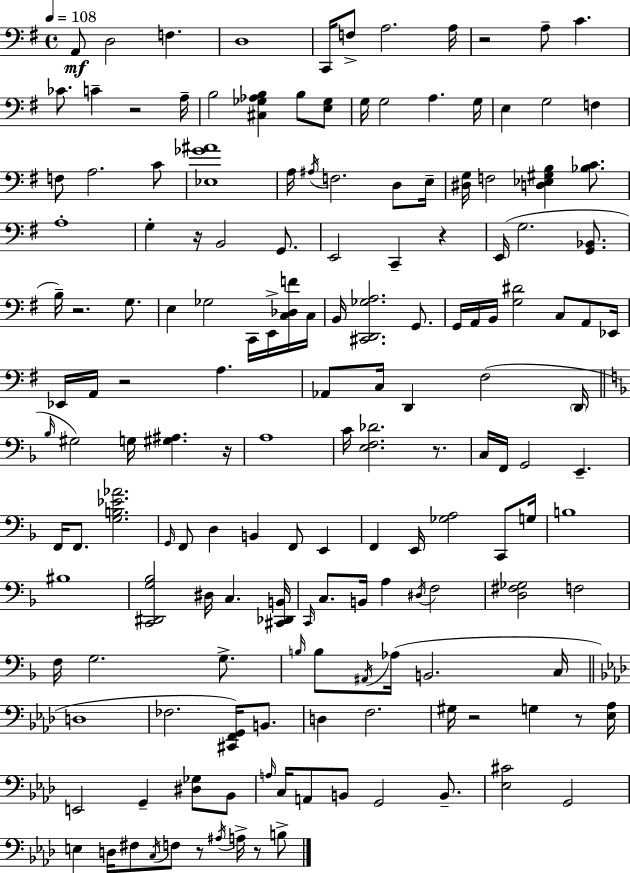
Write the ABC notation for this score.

X:1
T:
M:C
L:1/8
Q:1/4=108
K:Em clef=bass
!mf!A,, D,4 =F,3 | D,8 | C,,/2 !accent!=F, A,6 A,/2 | z4 !tenuto!A, C3 |
_C3/2 !tenuto!=C2 z4 !tenuto!A,/2 | B,4 [^C,_G,_A,B,]2 B, [E,_G,] | G,/2 G,4 A,3 G,/2 | E,2 G,4 =F,2 |
=F, A,6 C | [_E,_G^A]8 | A,/2 {/^A,/2} =F,6 D, !tenuto!E,/2 | [^D,G,]/2 =F,4 [=D,_E,^G,B,]2 [_B,C]3/2 |
.A,8 | .G,2 z/2 B,,4 G,,3/2 | E,,4 !tenuto!C,,2 z2 | (E,,/2 G,6 [G,,_B,,]3/2 |
!tenuto!B,/2) z6 G,3/2 | E,2 _G,4 C,,/2 !accent!E,,/2 [C,_D,=F]/2 C,/2 | B,,/2 [^C,,D,,_G,A,]6 =G,,3/2 | G,,/2 A,,/2 B,,/2 [G,^D]4 C, A,, _E,,/2 |
_E,,/2 A,,/2 z4 A,3 | _A,, C,/2 D,,2 (F,4 D,,/2 ||
K:F clef=bass
{B,/2} ^G,4) =G,/2 [^G,^A,]3 z/2 | A,8 | C/2 [E,F,_D]6 z3/2 | C,/2 F,,/2 G,,4 !tenuto!E,,3 |
F,,/2 F,,3/2 [G,=B,_E_A]6 | {G,,/2} F,, D,2 =B,,2 F,, E,,2 | F,,2 E,,/2 [_G,A,]4 C,, =G,/2 | =B,8 |
^B,8 | [C,,^D,,G,B,]4 ^D,/2 C,3 [^C,,_D,,=B,,]/2 | {C,,/2} C,3/2 =B,,/2 A,2 {/^D,/2} F,4 | [D,^F,_G,]4 =F,4 |
F,/2 G,6 !accent!G,3/2 | {=B,/2} =B, {/^A,,/2} (_A,/2 =B,,6 C,/2 ||
K:Ab clef=bass
=D,8 | _F,6 [^C,,=F,,G,,]/2) =B,,3/2 | =D,2 F,6 | ^G,/2 z4 =G,2 z [E,A,]/2 |
=E,,4 !tenuto!G,,2 [^D,_G,] B,, | {=A,/2} C,/2 =A,, =B,, G,,4 !tenuto!=B,,3/2 | [E,^C]4 G,,4 | =E,2 =D,/2 ^F, {/C,/2} =F, z {/^A,/2} !accent!=A,/2 z !accent!=B, |]